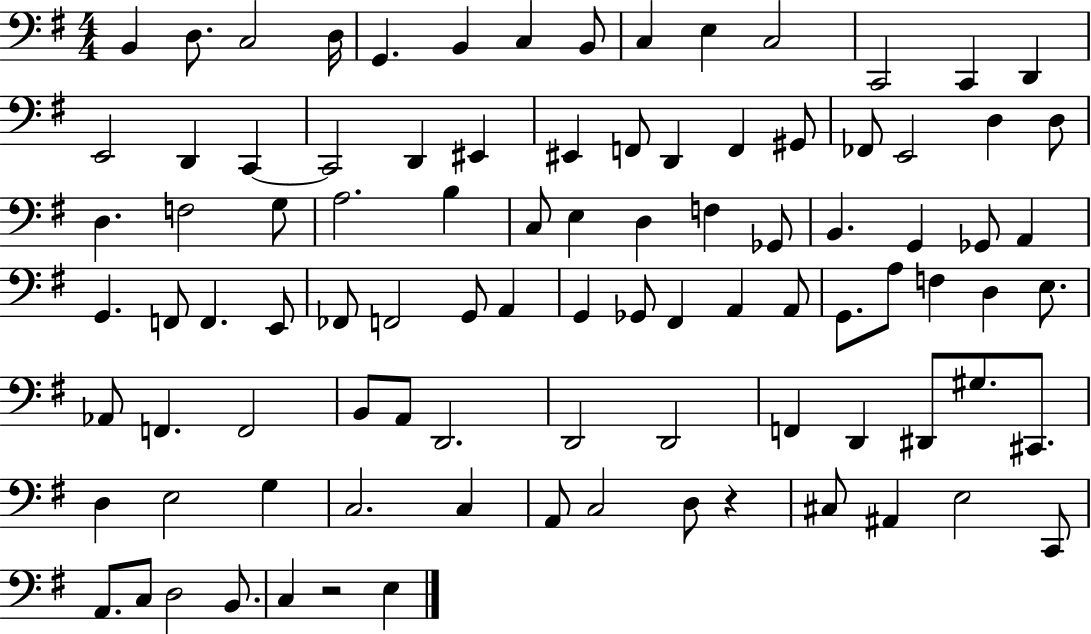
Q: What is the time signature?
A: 4/4